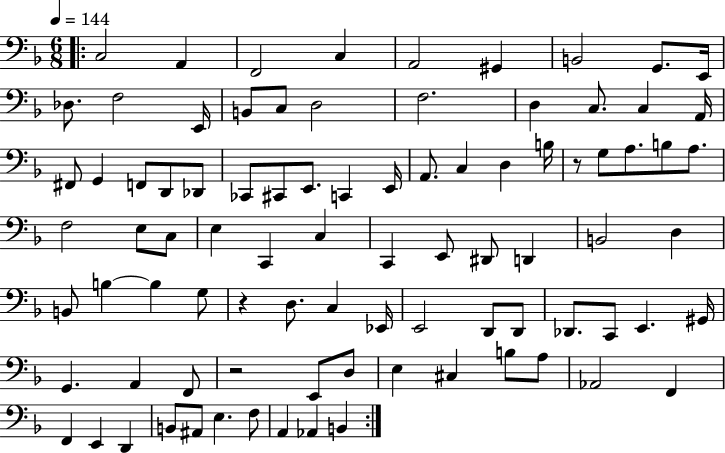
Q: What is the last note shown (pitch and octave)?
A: B2